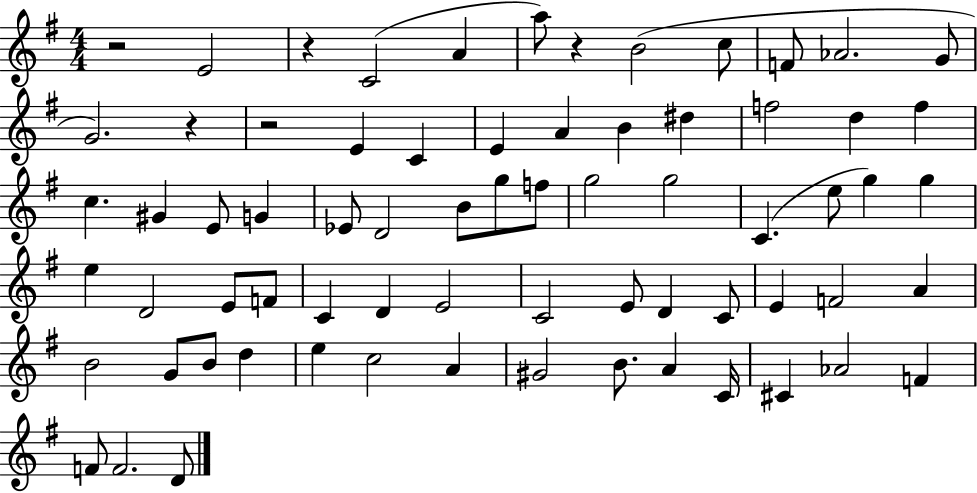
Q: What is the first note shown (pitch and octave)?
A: E4